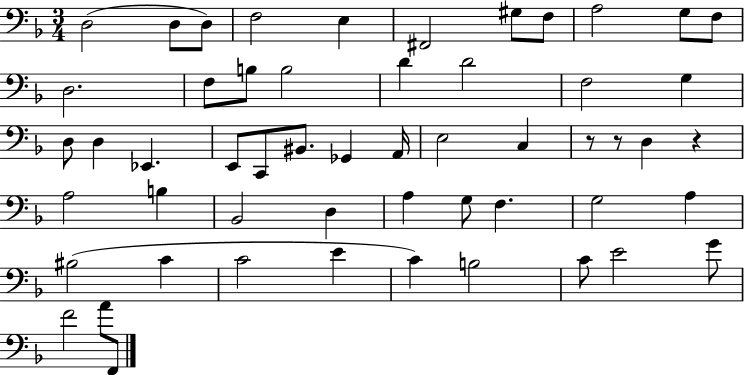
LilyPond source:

{
  \clef bass
  \numericTimeSignature
  \time 3/4
  \key f \major
  d2( d8 d8) | f2 e4 | fis,2 gis8 f8 | a2 g8 f8 | \break d2. | f8 b8 b2 | d'4 d'2 | f2 g4 | \break d8 d4 ees,4. | e,8 c,8 bis,8. ges,4 a,16 | e2 c4 | r8 r8 d4 r4 | \break a2 b4 | bes,2 d4 | a4 g8 f4. | g2 a4 | \break bis2( c'4 | c'2 e'4 | c'4) b2 | c'8 e'2 g'8 | \break f'2 a'8 f,8 | \bar "|."
}